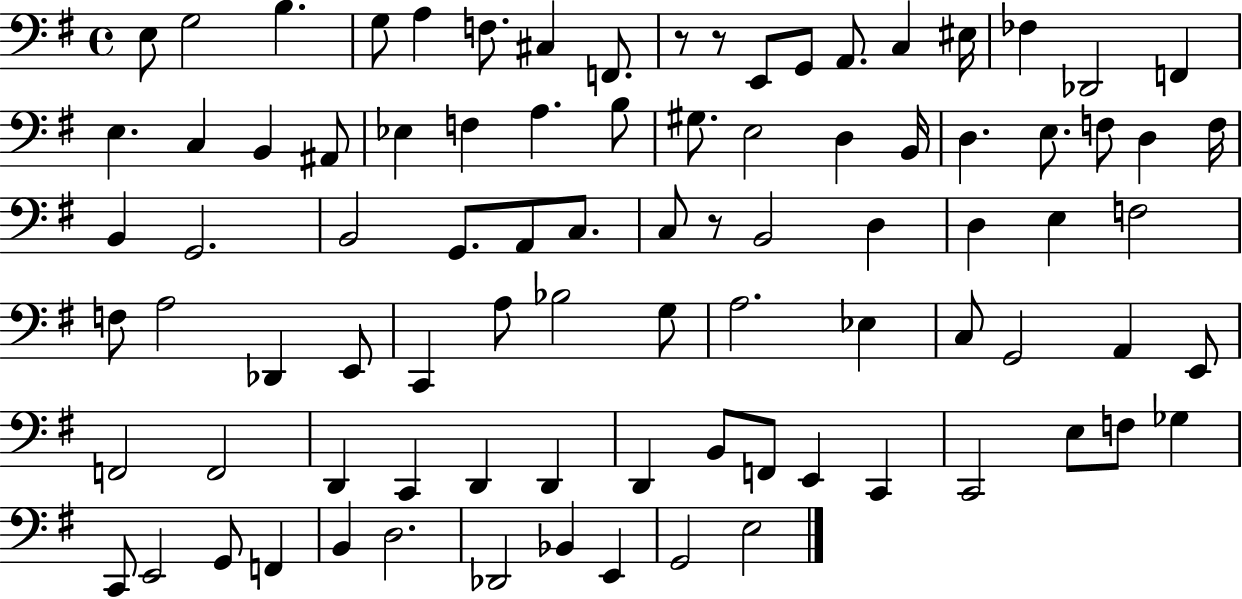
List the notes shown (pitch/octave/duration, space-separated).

E3/e G3/h B3/q. G3/e A3/q F3/e. C#3/q F2/e. R/e R/e E2/e G2/e A2/e. C3/q E#3/s Fb3/q Db2/h F2/q E3/q. C3/q B2/q A#2/e Eb3/q F3/q A3/q. B3/e G#3/e. E3/h D3/q B2/s D3/q. E3/e. F3/e D3/q F3/s B2/q G2/h. B2/h G2/e. A2/e C3/e. C3/e R/e B2/h D3/q D3/q E3/q F3/h F3/e A3/h Db2/q E2/e C2/q A3/e Bb3/h G3/e A3/h. Eb3/q C3/e G2/h A2/q E2/e F2/h F2/h D2/q C2/q D2/q D2/q D2/q B2/e F2/e E2/q C2/q C2/h E3/e F3/e Gb3/q C2/e E2/h G2/e F2/q B2/q D3/h. Db2/h Bb2/q E2/q G2/h E3/h